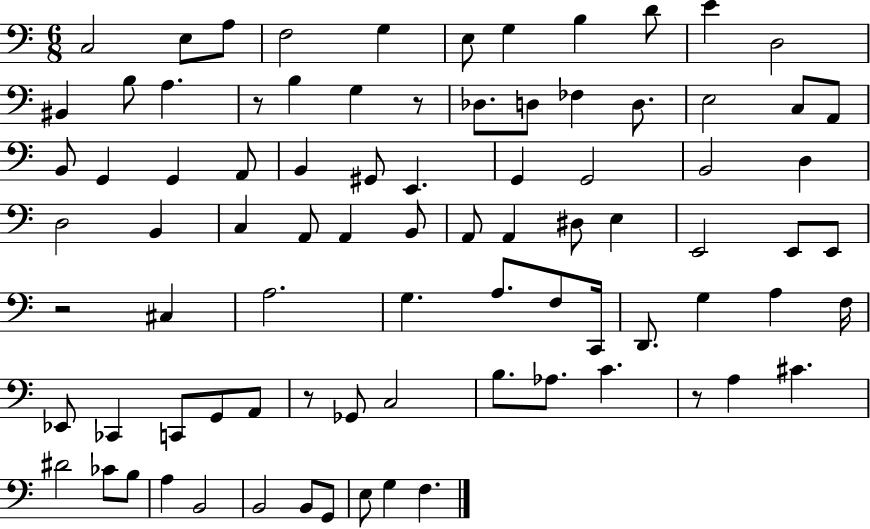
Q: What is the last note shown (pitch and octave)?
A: F3